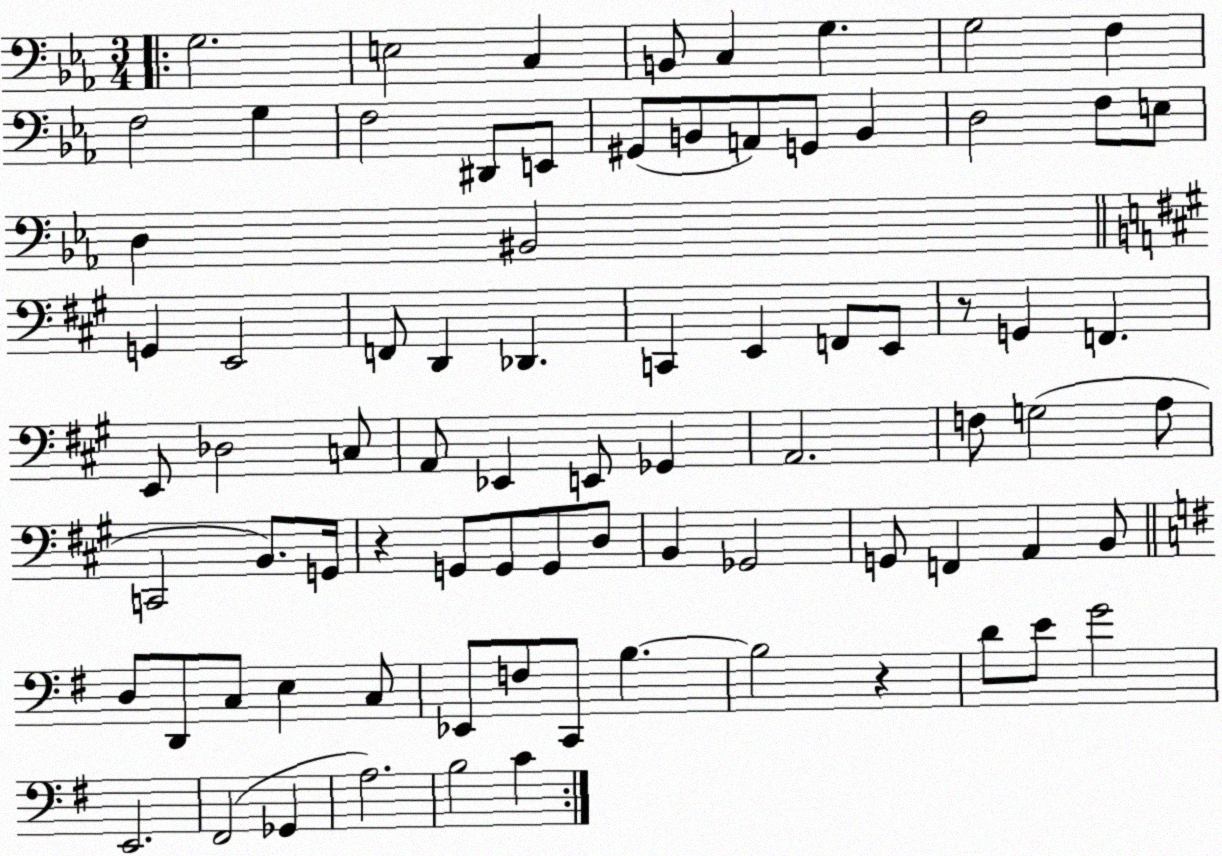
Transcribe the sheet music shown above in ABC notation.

X:1
T:
M:3/4
L:1/8
K:Eb clef=bass
|: G,6 | =E,4 C,2 | =B,, C,2 G,3 | G,4 F,2 |
F,4 G,2 | F,4 ^D,, =E,, | (^G,, =B,, =A,,) =G,, =B,,2 | D,4 F, =E, |
D,2 ^B,,4 ||
K:A clef=bass
=G,,2 E,,4 | =F,, D,,2 _D,,3 | =C,,2 E,,2 =F,, E,, | z =G,,2 =F,,3 |
E,, _D,4 =C, | A,, _E,,2 =E,, _G,,2 | A,,6 | =F, (=G,4 A, |
=C,,4 B,,3/2) =G,,/2 | z2 =G,, =G,, =G,, D, | B,,2 _G,,4 | =G,, =F,,2 A,,2 B,, ||
K:Em clef=bass
D, D,, C, E,2 C, | _E,, =F, C,, B,3- | B,4 z2 | D E G4 |
E,,6 | (F,,4 _G,,2 | A,6) | B,4 C2 :|